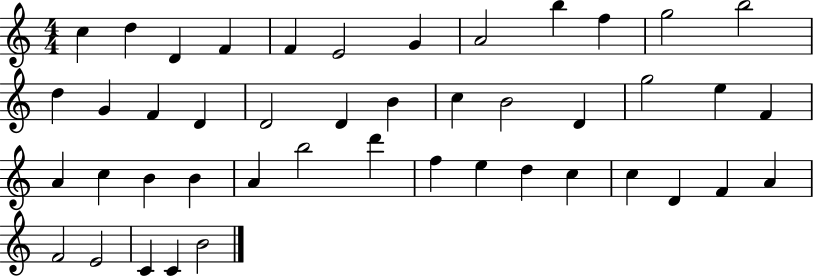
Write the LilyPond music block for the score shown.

{
  \clef treble
  \numericTimeSignature
  \time 4/4
  \key c \major
  c''4 d''4 d'4 f'4 | f'4 e'2 g'4 | a'2 b''4 f''4 | g''2 b''2 | \break d''4 g'4 f'4 d'4 | d'2 d'4 b'4 | c''4 b'2 d'4 | g''2 e''4 f'4 | \break a'4 c''4 b'4 b'4 | a'4 b''2 d'''4 | f''4 e''4 d''4 c''4 | c''4 d'4 f'4 a'4 | \break f'2 e'2 | c'4 c'4 b'2 | \bar "|."
}